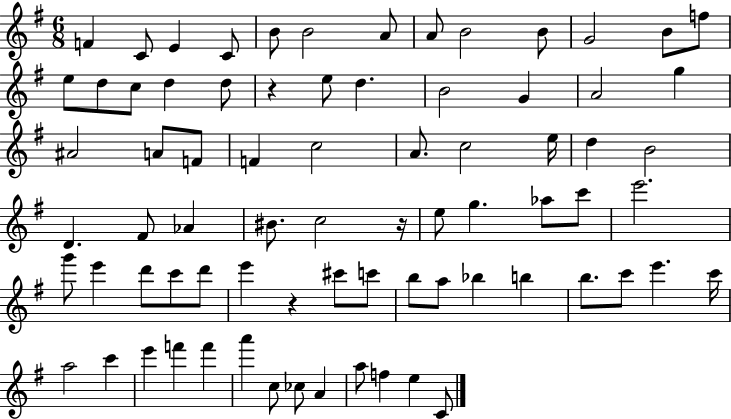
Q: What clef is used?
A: treble